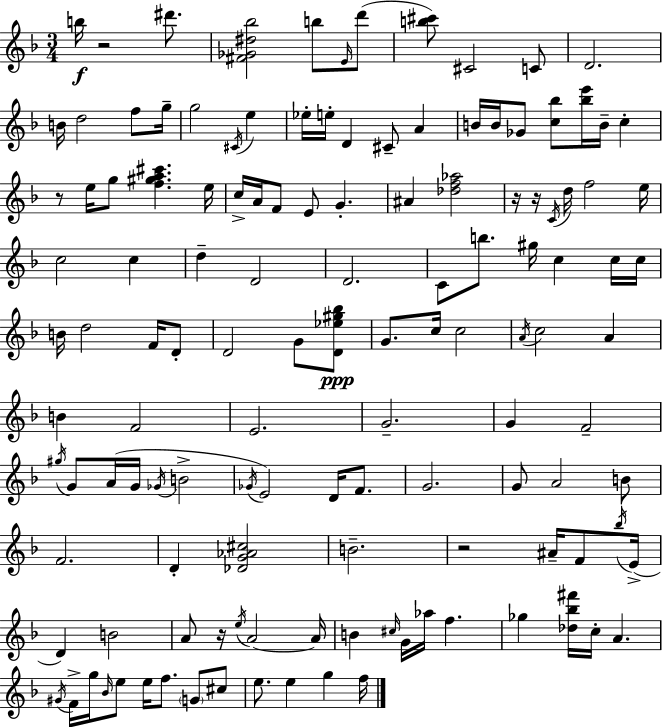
B5/s R/h D#6/e. [F#4,Gb4,D#5,Bb5]/h B5/e {E4/s} D6/e [B5,C#6]/e C#4/h C4/e D4/h. B4/s D5/h F5/e G5/s G5/h {C#4/s} E5/q Eb5/s E5/s D4/q C#4/e A4/q B4/s B4/s Gb4/e [C5,Bb5]/e [Bb5,E6]/s B4/s C5/q R/e E5/s G5/e [F5,G#5,A5,C#6]/q. E5/s C5/s A4/s F4/e E4/e G4/q. A#4/q [Db5,F5,Ab5]/h R/s R/s {C4/s} D5/s F5/h E5/s C5/h C5/q D5/q D4/h D4/h. C4/e B5/e. G#5/s C5/q C5/s C5/s B4/s D5/h F4/s D4/e D4/h G4/e [D4,Eb5,G#5,Bb5]/e G4/e. C5/s C5/h {A4/s} C5/h A4/q B4/q F4/h E4/h. G4/h. G4/q F4/h {G#5/s} G4/e A4/s G4/s {Gb4/s} B4/h {Gb4/s} E4/h D4/s F4/e. G4/h. G4/e A4/h B4/e F4/h. D4/q [Db4,G4,Ab4,C#5]/h B4/h. R/h A#4/s F4/e {Bb5/s} E4/s D4/q B4/h A4/e R/s {E5/s} A4/h A4/s B4/q {C#5/s} G4/s Ab5/s F5/q. Gb5/q [Db5,Bb5,F#6]/s C5/s A4/q. {G#4/s} F4/s G5/s {Bb4/s} E5/e E5/s F5/e. G4/e C#5/e E5/e. E5/q G5/q F5/s